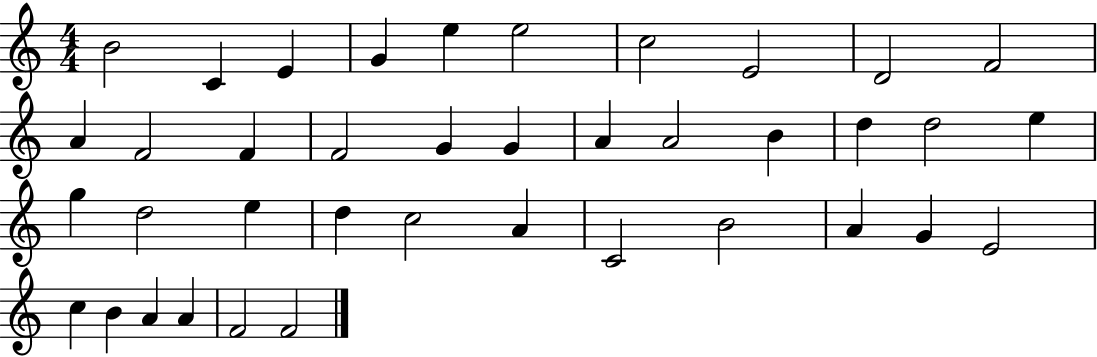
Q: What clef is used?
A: treble